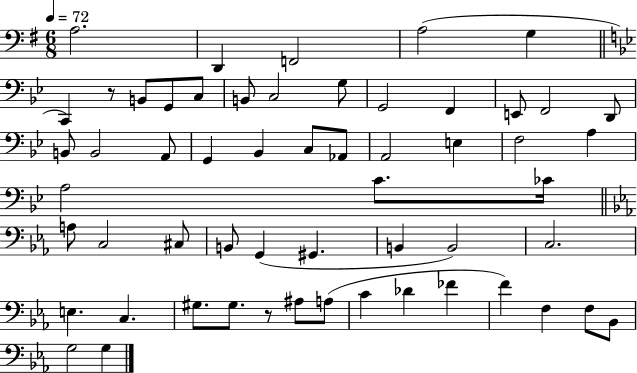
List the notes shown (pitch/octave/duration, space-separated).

A3/h. D2/q F2/h A3/h G3/q C2/q R/e B2/e G2/e C3/e B2/e C3/h G3/e G2/h F2/q E2/e F2/h D2/e B2/e B2/h A2/e G2/q Bb2/q C3/e Ab2/e A2/h E3/q F3/h A3/q A3/h C4/e. Cb4/s A3/e C3/h C#3/e B2/e G2/q G#2/q. B2/q B2/h C3/h. E3/q. C3/q. G#3/e. G#3/e. R/e A#3/e A3/e C4/q Db4/q Fb4/q F4/q F3/q F3/e Bb2/e G3/h G3/q